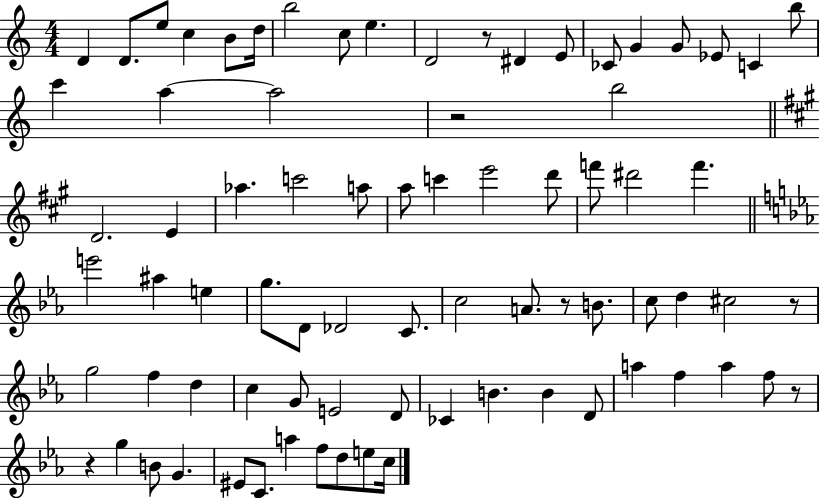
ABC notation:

X:1
T:
M:4/4
L:1/8
K:C
D2 D3/2 e c2 B d/2 | b4 c e3 | D4 z ^D2 E | _C G2 G _E =C2 b |
c'2 a2- a4 | z4 b4 ||
K:A
D6 E2 | _a3 =c'4 =a | a =c'2 e'4 d' | =f' ^d'4 =f'3 ||
K:Eb
=e'4 ^a2 =e2 | g3/2 D _D4 C3/2 | c4 =A3/2 z =B3/2 | c d2 ^c4 z |
g4 f2 d2 | c2 G =E4 D | _C2 =B3 =B2 D | =a2 f2 =a2 f z |
z2 g2 =B G3 | ^E C3/2 =a2 f d =e c/2 |]